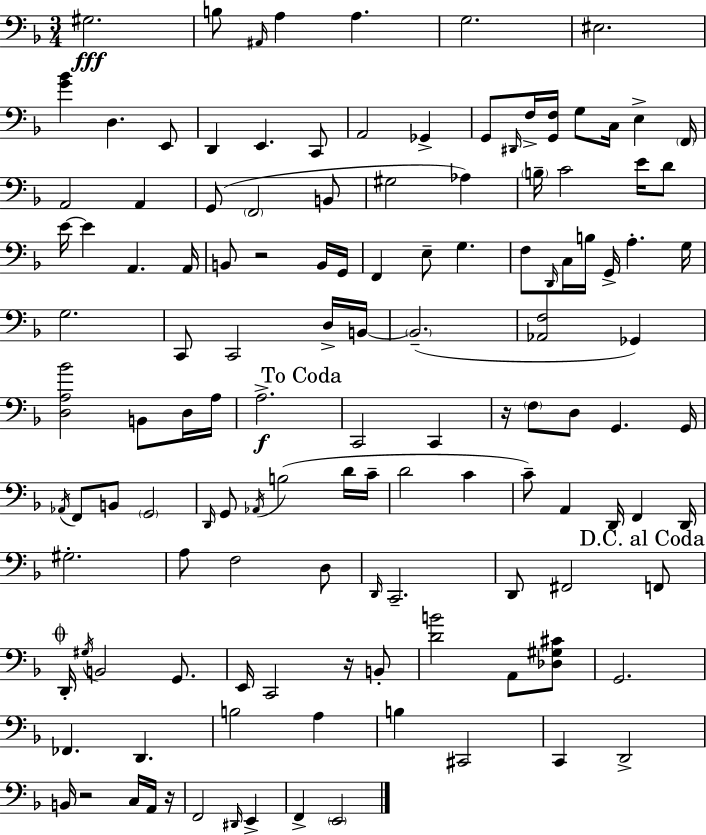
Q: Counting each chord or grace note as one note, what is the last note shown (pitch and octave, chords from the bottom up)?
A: E2